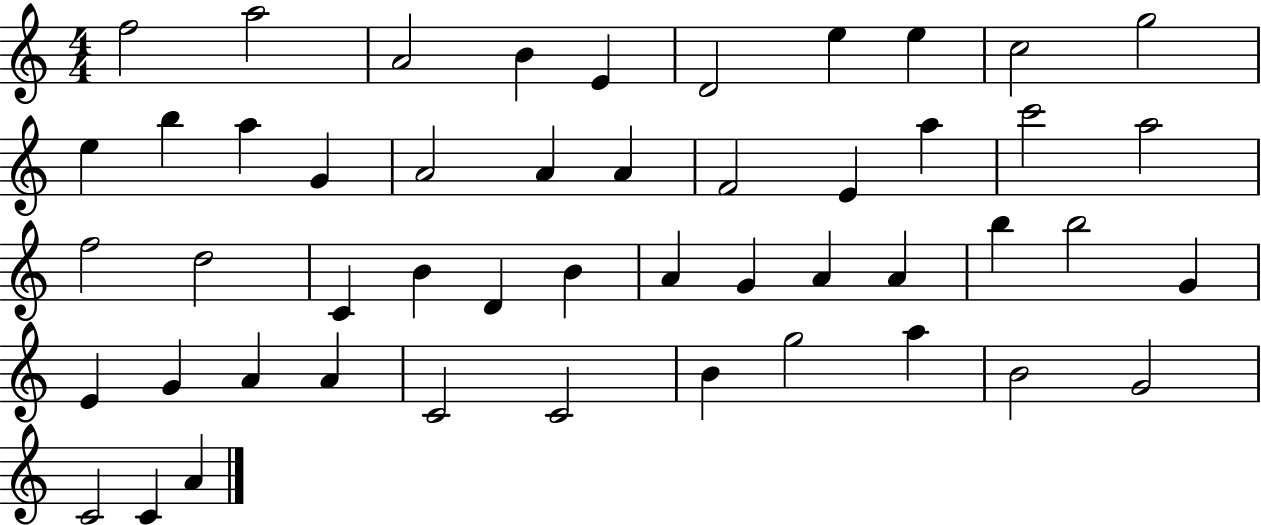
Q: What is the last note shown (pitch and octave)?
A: A4